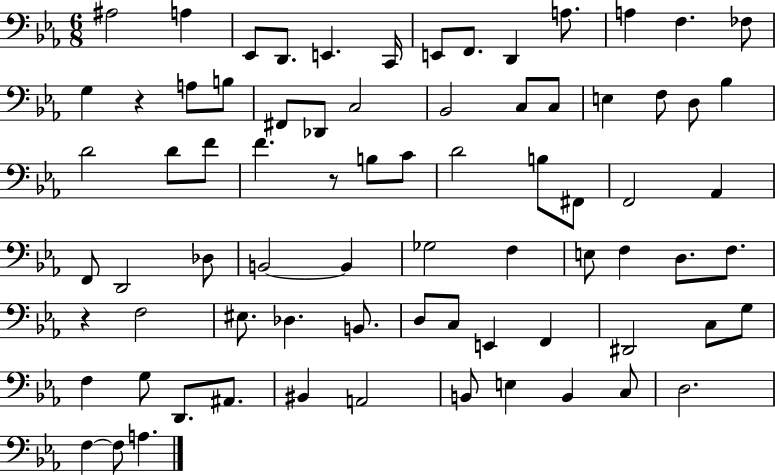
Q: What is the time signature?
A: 6/8